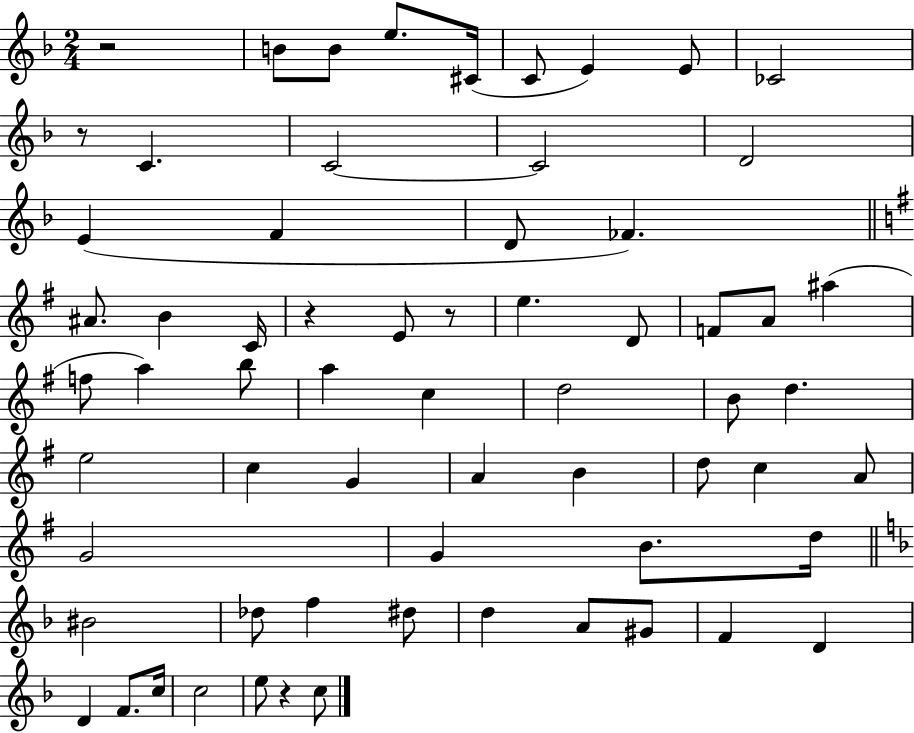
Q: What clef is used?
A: treble